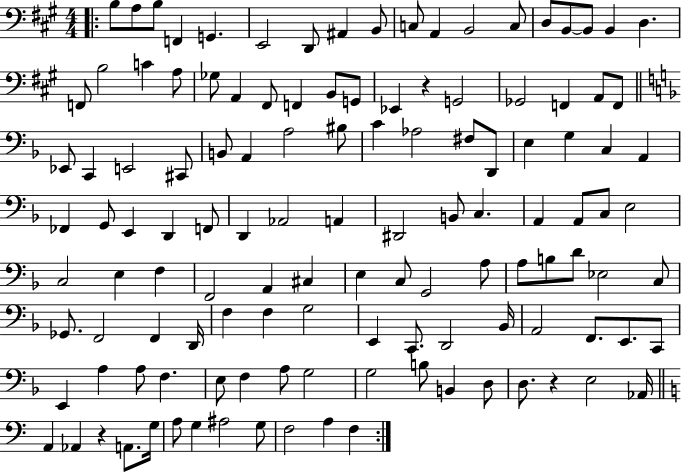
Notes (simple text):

B3/e A3/e B3/e F2/q G2/q. E2/h D2/e A#2/q B2/e C3/e A2/q B2/h C3/e D3/e B2/e B2/e B2/q D3/q. F2/e B3/h C4/q A3/e Gb3/e A2/q F#2/e F2/q B2/e G2/e Eb2/q R/q G2/h Gb2/h F2/q A2/e F2/e Eb2/e C2/q E2/h C#2/e B2/e A2/q A3/h B#3/e C4/q Ab3/h F#3/e D2/e E3/q G3/q C3/q A2/q Fb2/q G2/e E2/q D2/q F2/e D2/q Ab2/h A2/q D#2/h B2/e C3/q. A2/q A2/e C3/e E3/h C3/h E3/q F3/q F2/h A2/q C#3/q E3/q C3/e G2/h A3/e A3/e B3/e D4/e Eb3/h C3/e Gb2/e. F2/h F2/q D2/s F3/q F3/q G3/h E2/q C2/e. D2/h Bb2/s A2/h F2/e. E2/e. C2/e E2/q A3/q A3/e F3/q. E3/e F3/q A3/e G3/h G3/h B3/e B2/q D3/e D3/e. R/q E3/h Ab2/s A2/q Ab2/q R/q A2/e. G3/s A3/e G3/q A#3/h G3/e F3/h A3/q F3/q